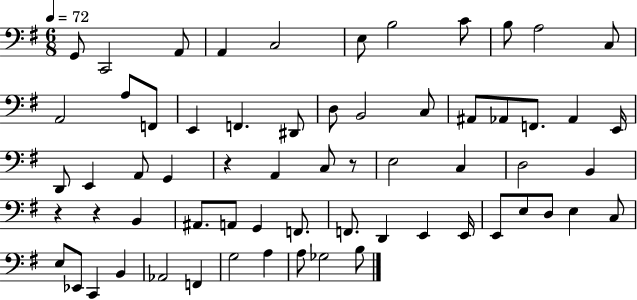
X:1
T:
M:6/8
L:1/8
Q:1/4=72
K:G clef=bass
G,, C,,4 A,, | A,,2 C,4 | E, B,4 C | B, A,4 C, |
A,,4 A, =F,, | E,,2 =F,,3 ^D,, | D, B,,4 C, | ^A,, _A,, =F,,3/2 _A,,2 E,,/2 |
D,, E,,2 A,, G,,2 | z2 A,,2 C, z | E,4 C,2 | D,4 B,,2 |
z2 z2 B,,2 | ^A,,3/2 =A,, G,,2 =F,,3/2 | =F,,3/2 D,,2 E,,2 E,,/2 | E,, E, D, E,2 C, |
E, _E,, C,,2 B,,2 | _A,,4 =F,,2 | G,4 A,2 | A, _G,4 B, |]